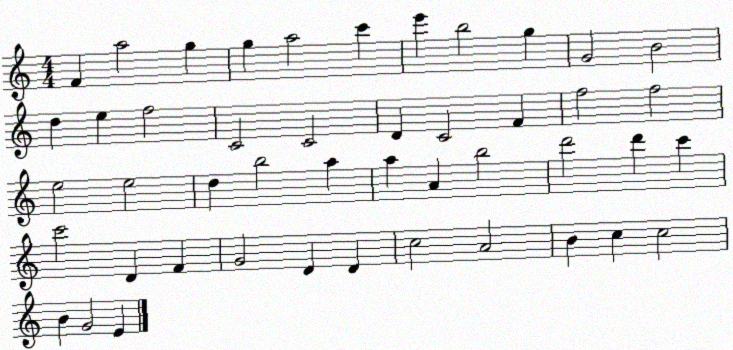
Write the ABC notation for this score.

X:1
T:
M:4/4
L:1/8
K:C
F2 a4 g2 | g2 a4 c'2 | e'2 b4 g2 | G4 B4 |
d2 e2 f4 | C4 C4 | D2 C4 F2 | f4 f4 |
e4 e4 | d2 b4 a2 | a2 A2 b4 | d'4 d'2 c'2 |
c'4 D2 F2 | G4 D2 D2 | c4 A4 | B2 c2 c4 |
B2 G4 E2 |]